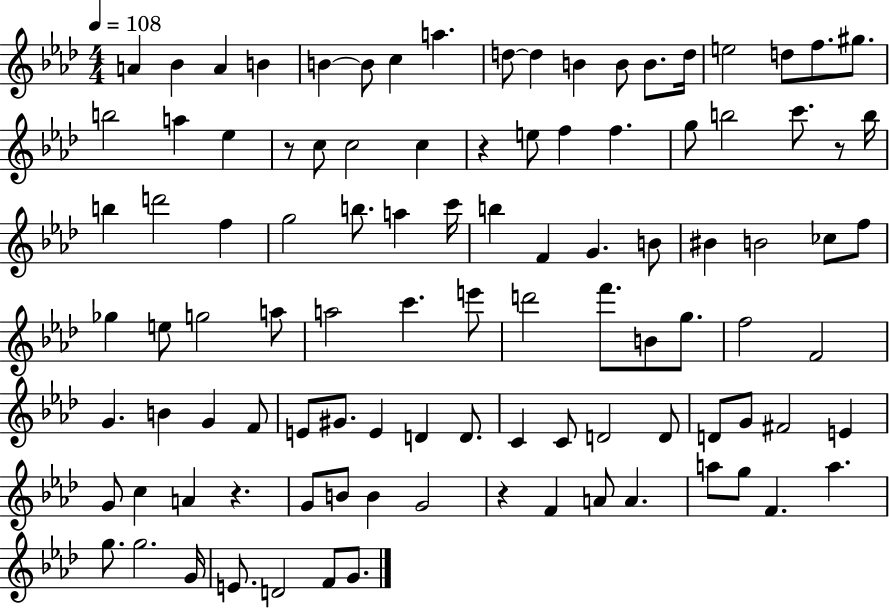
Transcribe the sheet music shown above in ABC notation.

X:1
T:
M:4/4
L:1/8
Q:1/4=108
K:Ab
=A2 B2 =A2 =B2 | =B2- =B c2 =a3 | =d- =d2 =B2 =B =B3/2 =d/2 | =e4 =d f3/2 ^g3/2 |
=b4 =a2 e2 | z c c4 c2 | z2 =e f2 f3 | g =b4 c'3/2 z =b/2 |
=b2 =d'4 f2 | g4 =b3/2 =a2 c'/2 | =b2 F2 G3 =B | ^B2 =B4 _c f |
_g2 =e =g4 =a | =a4 c'3 =e' | =d'4 f'3/2 =B g3/2 | f4 F4 |
G3 =B2 G2 F | =E ^G3/2 =E2 =D2 =D3/2 | C2 C =D4 =D | =D G ^F4 =E2 |
G c2 =A2 z3 | G =B =B2 G4 | z2 F2 =A =A3 | =a g F3 =a3 |
g3/2 g6 G/2 | =E3/2 =D4 F G3/2 |]